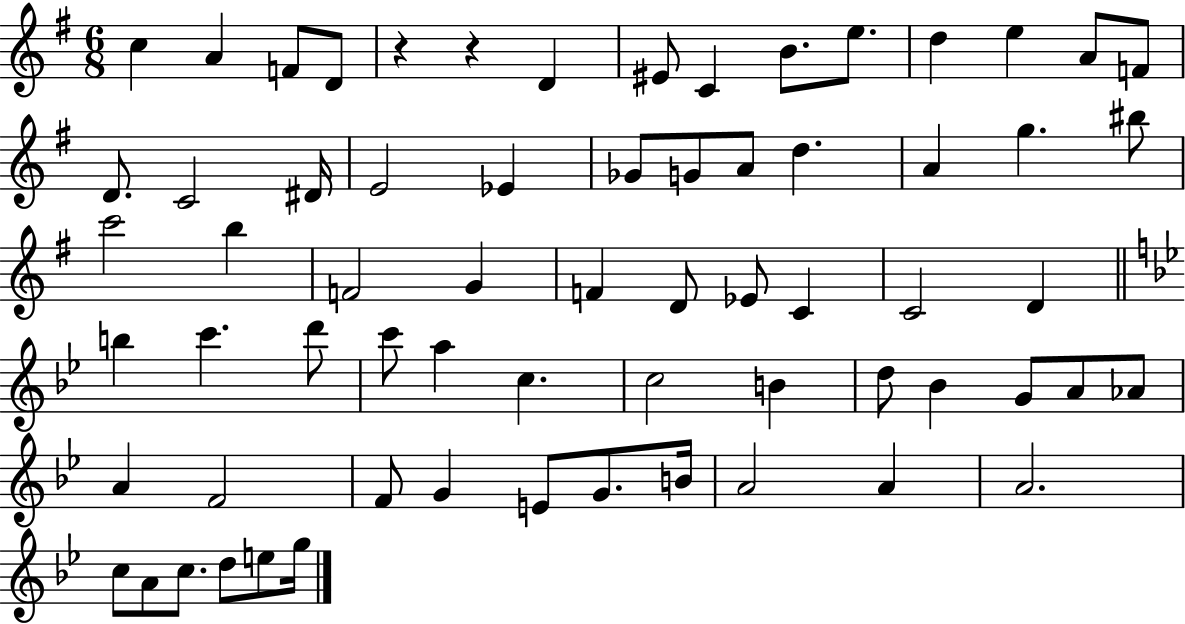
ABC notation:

X:1
T:
M:6/8
L:1/8
K:G
c2 A2 =F D | z2 z2 D2 | ^E C2 B3/2 =e3/2 | d2 e2 A =F |
D3/2 C4 ^D/2 | E4 _E2 | _G =G A d3 | A2 g3 ^b |
c'4 b2 | =F4 G2 | =F2 D _E C2 | C4 D2 ||
K:Bb
=b2 c'3 d' | c' a2 c3 | c4 =B2 | d B2 G A _A |
A2 F4 | F G2 =E G3/2 =B/2 | A4 A2 | A6 |
c A c3/2 d =e g/2 |]